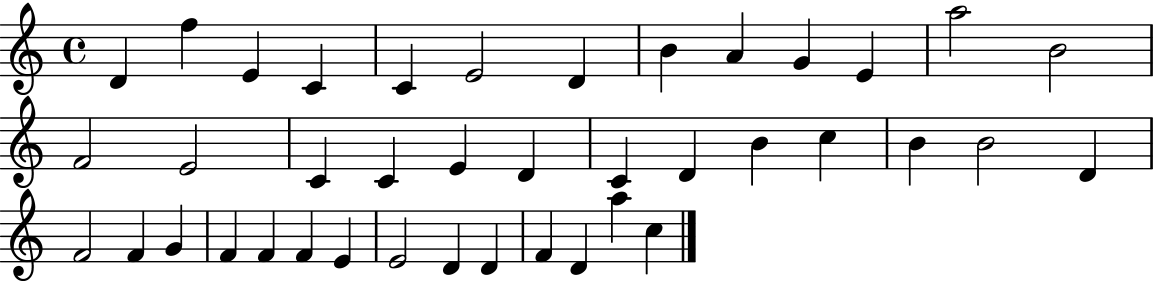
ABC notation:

X:1
T:
M:C
L:1/8
K:C
D2 f2 E2 C2 | C2 E4 D2 | B2 A2 G2 E2 | a4 B4 |
F4 E4 | C2 C2 E2 D2 | C2 D2 B2 c2 | B2 B4 D2 |
F4 F2 G2 | F2 F2 F2 E2 | E4 D2 D2 | F2 D2 a2 c2 |]